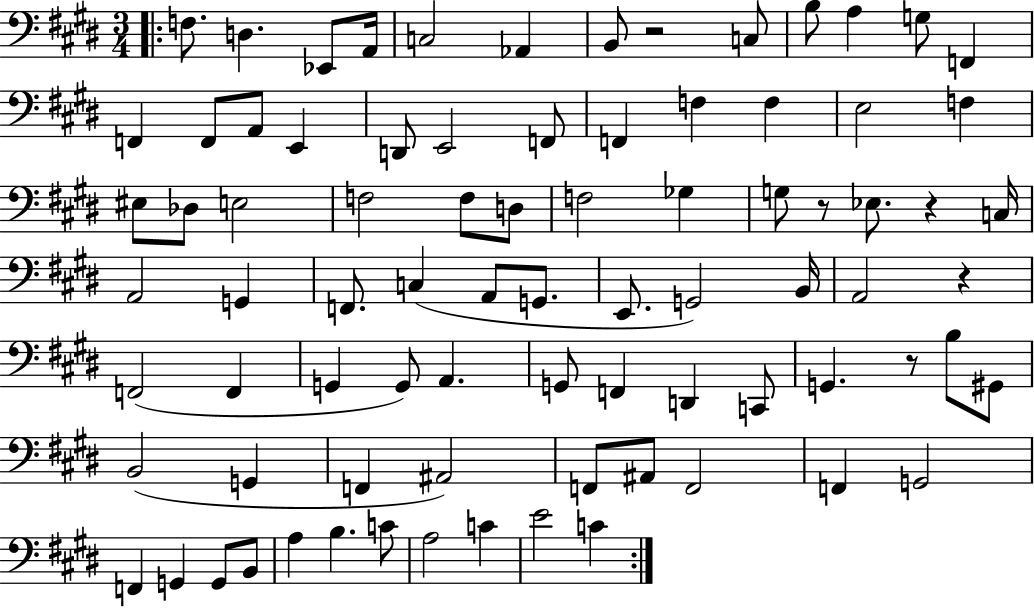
F3/e. D3/q. Eb2/e A2/s C3/h Ab2/q B2/e R/h C3/e B3/e A3/q G3/e F2/q F2/q F2/e A2/e E2/q D2/e E2/h F2/e F2/q F3/q F3/q E3/h F3/q E#3/e Db3/e E3/h F3/h F3/e D3/e F3/h Gb3/q G3/e R/e Eb3/e. R/q C3/s A2/h G2/q F2/e. C3/q A2/e G2/e. E2/e. G2/h B2/s A2/h R/q F2/h F2/q G2/q G2/e A2/q. G2/e F2/q D2/q C2/e G2/q. R/e B3/e G#2/e B2/h G2/q F2/q A#2/h F2/e A#2/e F2/h F2/q G2/h F2/q G2/q G2/e B2/e A3/q B3/q. C4/e A3/h C4/q E4/h C4/q